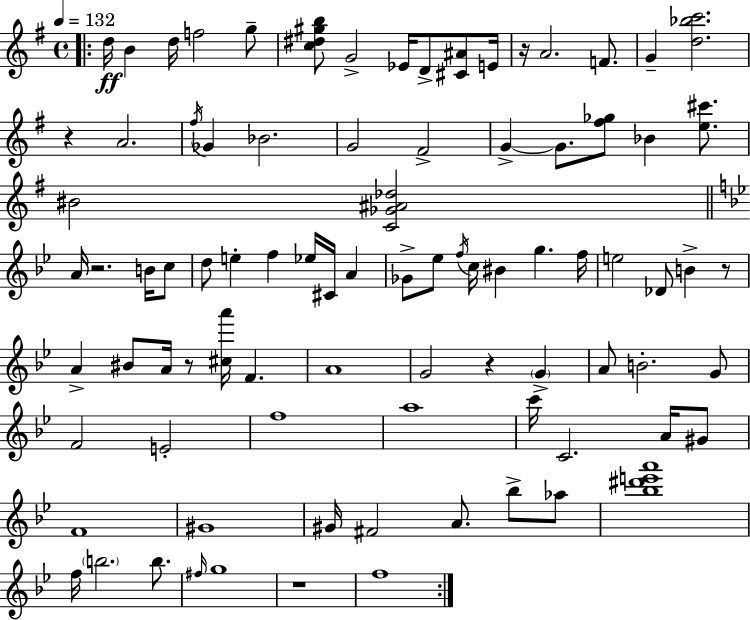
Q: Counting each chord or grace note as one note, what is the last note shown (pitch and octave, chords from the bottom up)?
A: F5